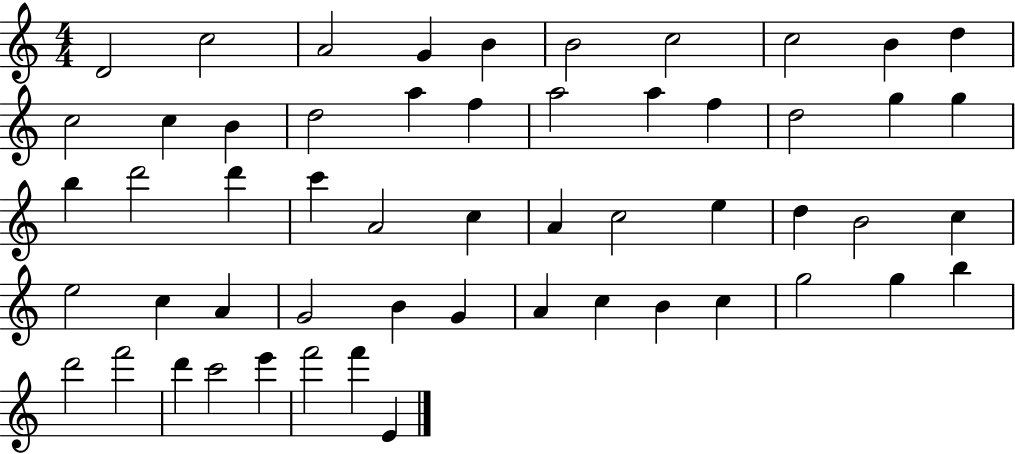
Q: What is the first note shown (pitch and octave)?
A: D4